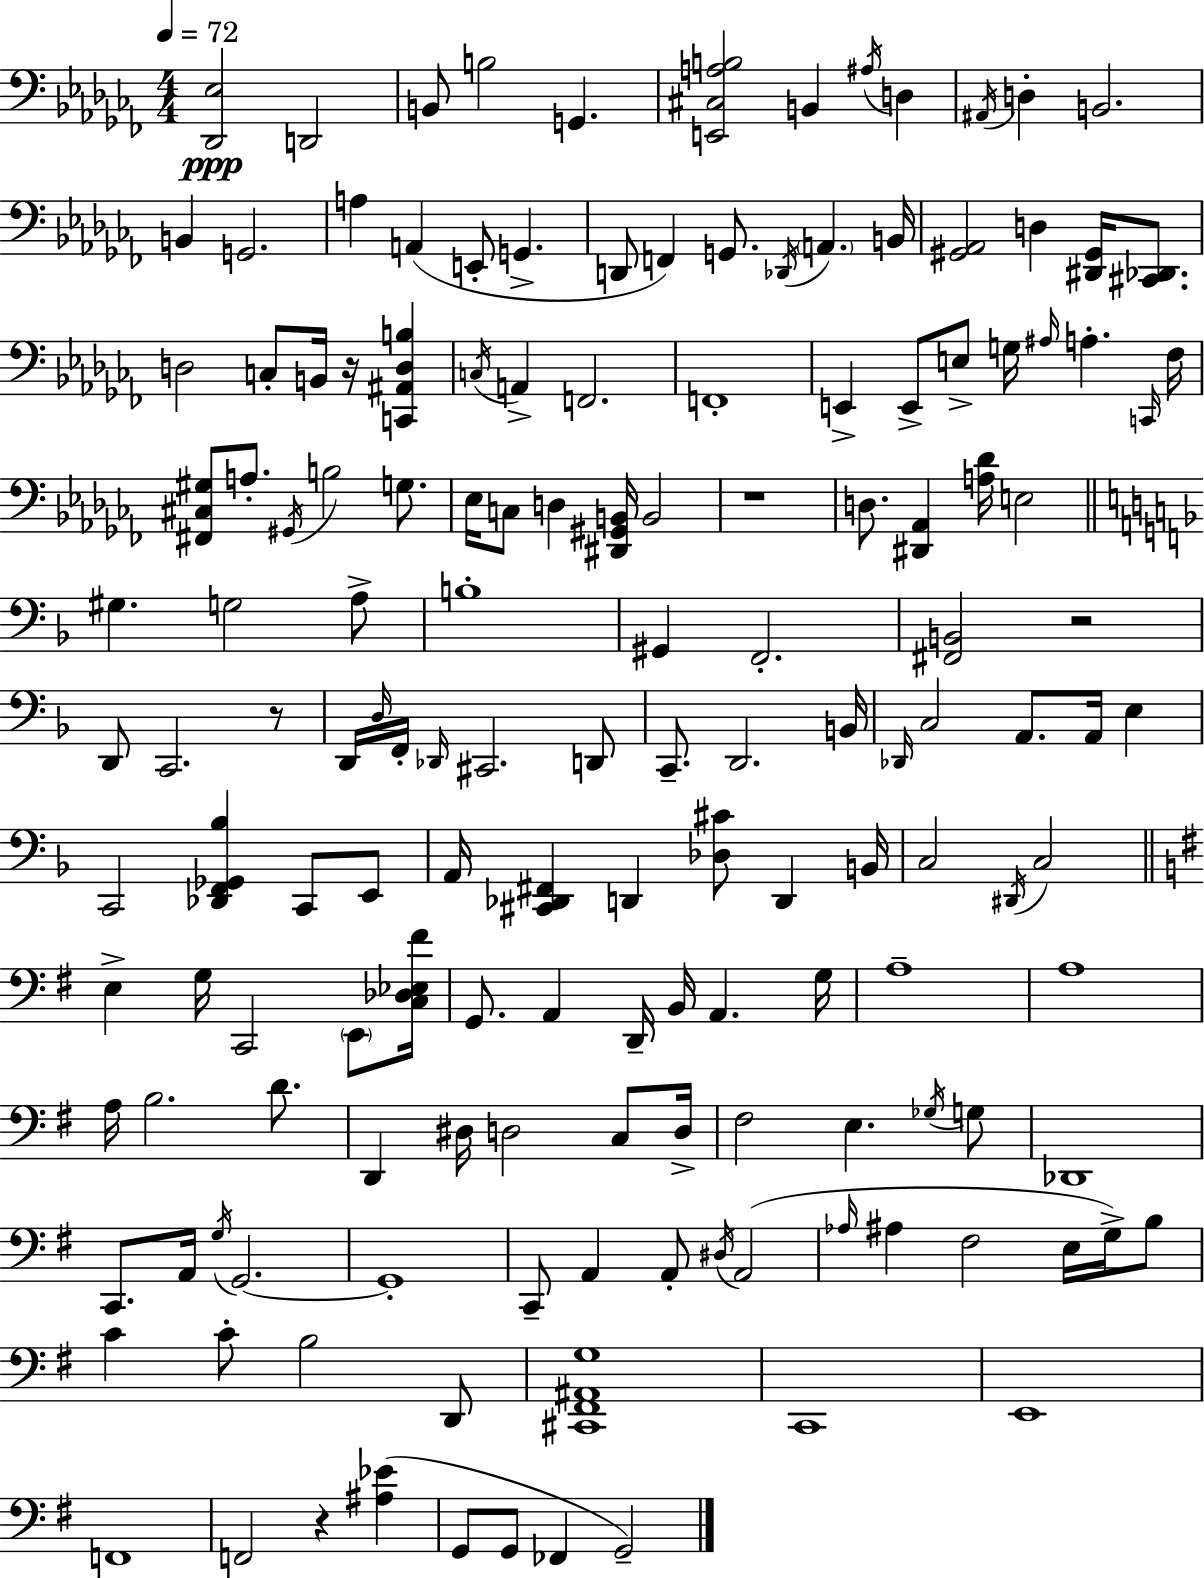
[Db2,Eb3]/h D2/h B2/e B3/h G2/q. [E2,C#3,A3,B3]/h B2/q {A#3/s} D3/q {A#2/s} D3/q B2/h. B2/q G2/h. A3/q A2/q E2/e G2/q. D2/e F2/q G2/e. {Db2/s} A2/q. B2/s [G#2,Ab2]/h D3/q [D#2,G#2]/s [C#2,Db2]/e. D3/h C3/e B2/s R/s [C2,A#2,D3,B3]/q {C3/s} A2/q F2/h. F2/w E2/q E2/e E3/e G3/s {A#3/s} A3/q. {C2/s} Fb3/s [F#2,C#3,G#3]/e A3/e. {G#2/s} B3/h G3/e. Eb3/s C3/e D3/q [D#2,G#2,B2]/s B2/h R/w D3/e. [D#2,Ab2]/q [A3,Db4]/s E3/h G#3/q. G3/h A3/e B3/w G#2/q F2/h. [F#2,B2]/h R/h D2/e C2/h. R/e D2/s {D3/s} F2/s {Db2/s} C#2/h. D2/e C2/e. D2/h. B2/s {Db2/s} C3/h A2/e. A2/s E3/q C2/h [Db2,F2,Gb2,Bb3]/q C2/e E2/e A2/s [C#2,Db2,F#2]/q D2/q [Db3,C#4]/e D2/q B2/s C3/h {D#2/s} C3/h E3/q G3/s C2/h E2/e [C3,Db3,Eb3,F#4]/s G2/e. A2/q D2/s B2/s A2/q. G3/s A3/w A3/w A3/s B3/h. D4/e. D2/q D#3/s D3/h C3/e D3/s F#3/h E3/q. {Gb3/s} G3/e Db2/w C2/e. A2/s {G3/s} G2/h. G2/w C2/e A2/q A2/e {D#3/s} A2/h {Ab3/s} A#3/q F#3/h E3/s G3/s B3/e C4/q C4/e B3/h D2/e [C#2,F#2,A#2,G3]/w C2/w E2/w F2/w F2/h R/q [A#3,Eb4]/q G2/e G2/e Fb2/q G2/h